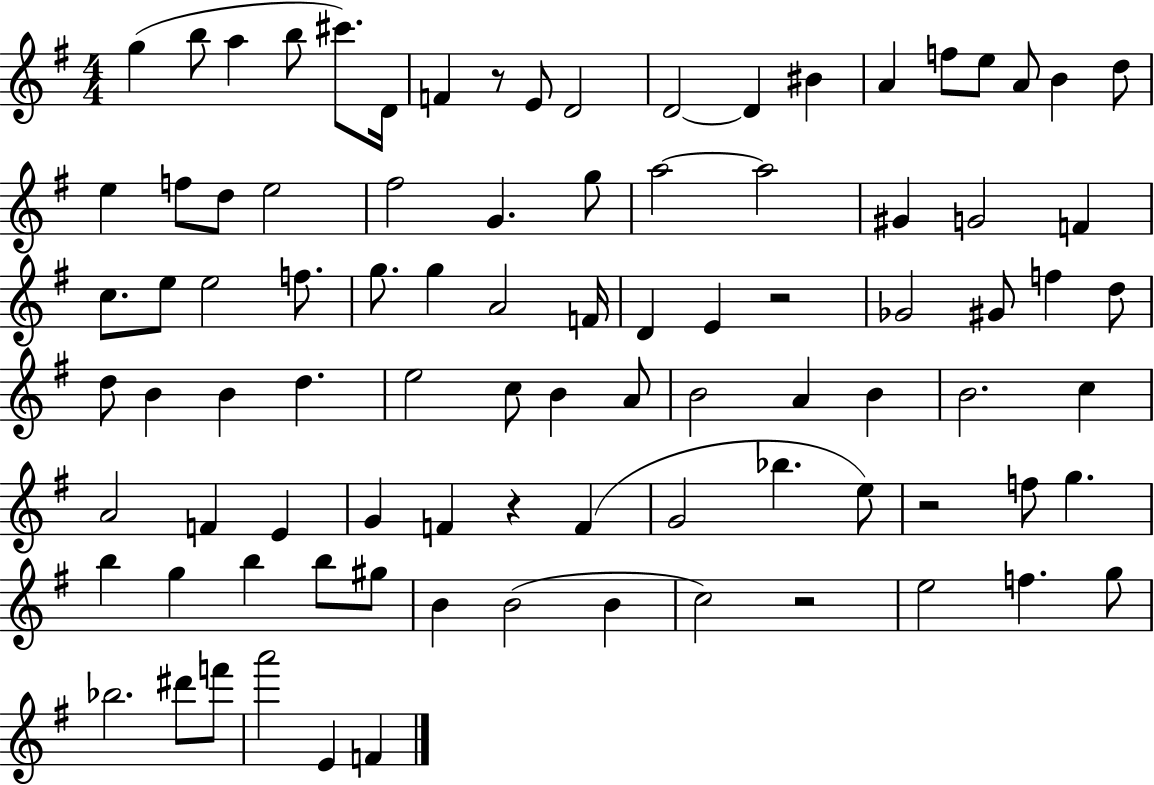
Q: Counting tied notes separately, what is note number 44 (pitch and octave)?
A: D5